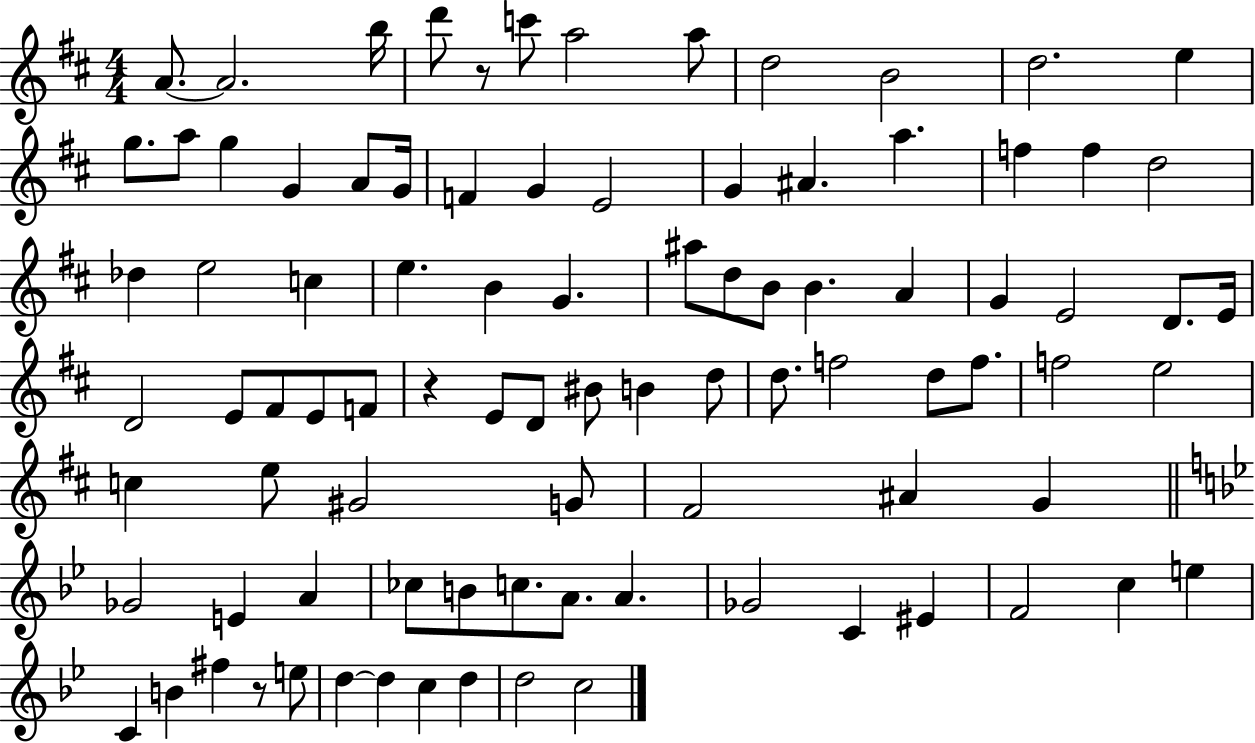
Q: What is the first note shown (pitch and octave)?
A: A4